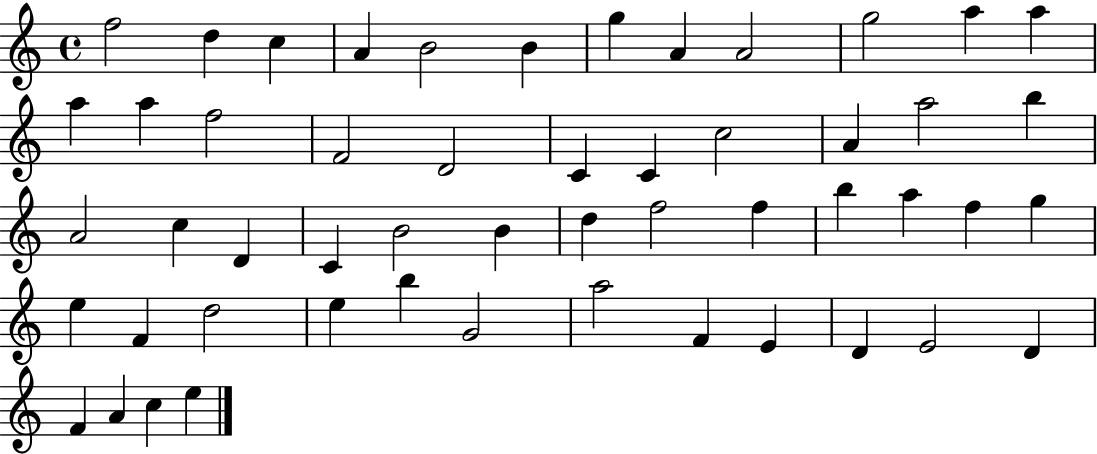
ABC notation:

X:1
T:
M:C
L:1/8
K:C
f4 d2 c2 | A2 B4 B2 | g2 A2 A4 | g4 a2 a2 |
a2 a2 f4 | F4 D4 | C2 C2 c4 | A2 a4 b2 |
A4 c2 D2 | C2 B4 B2 | d2 f4 f2 | b2 a2 f2 g2 |
e2 F2 d4 | e2 b2 G4 | a4 F2 E2 | D2 E4 D2 |
F2 A2 c2 e2 |]